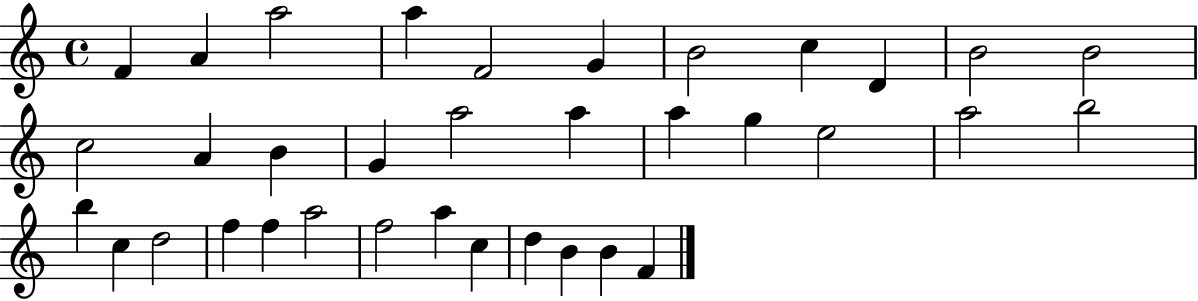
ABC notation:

X:1
T:
M:C
L:1/8
K:C
F2 A2 a4 | a2 F4 G2 | B4 c2 D2 | B4 B4 |
c4 A2 B2 | G2 a4 a2 | a2 g2 e4 | a4 b4 |
b2 c2 d4 | f2 f2 a4 | f4 a2 c2 | d2 B2 B2 F2 |]